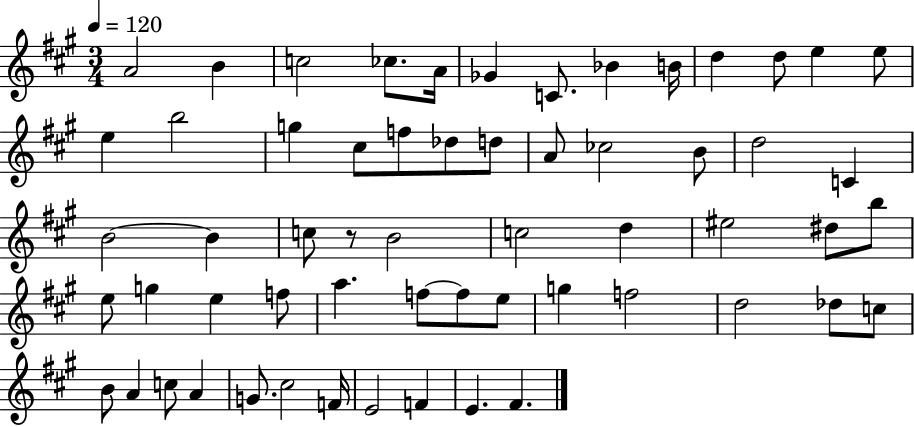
X:1
T:
M:3/4
L:1/8
Q:1/4=120
K:A
A4 B2 | =c4 _c3/2 A/2 | _G2 =C3/2 _B2 =B/2 | d2 d e2 e |
e2 b4 | =g2 c =f _d =d | A _c4 B | d4 =C2 |
B4- B2 | =c z B4 | =c4 d2 | ^e4 ^d b |
e =g2 e2 =f | a3 =f- =f e | =g2 =f4 | d4 _d =c |
B A2 =c A2 | =G3/2 c4 =F/2 | E4 =F2 | E3 F3 |]